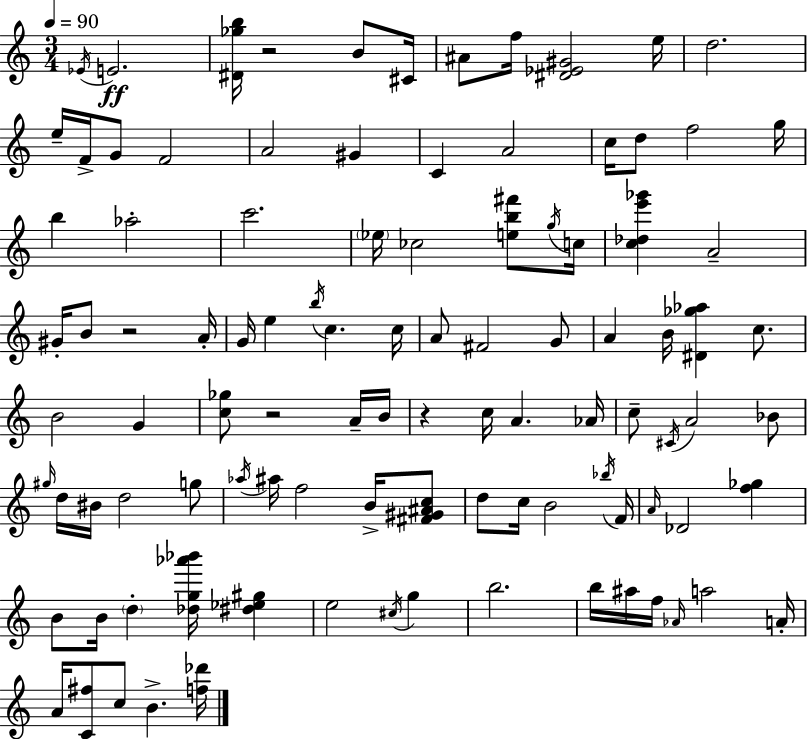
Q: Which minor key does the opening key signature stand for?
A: A minor